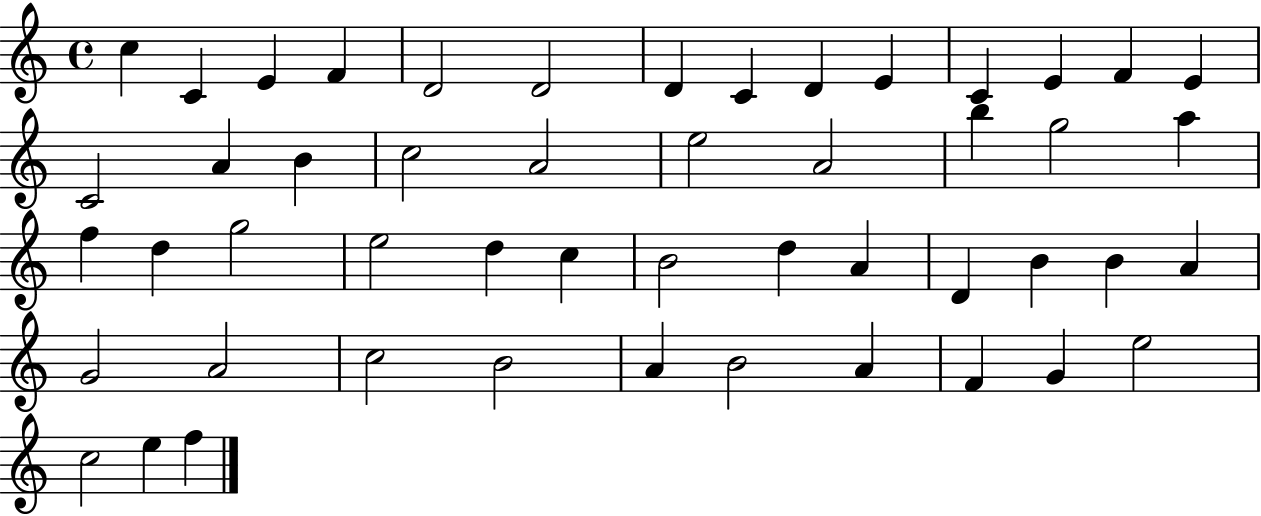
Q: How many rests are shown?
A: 0